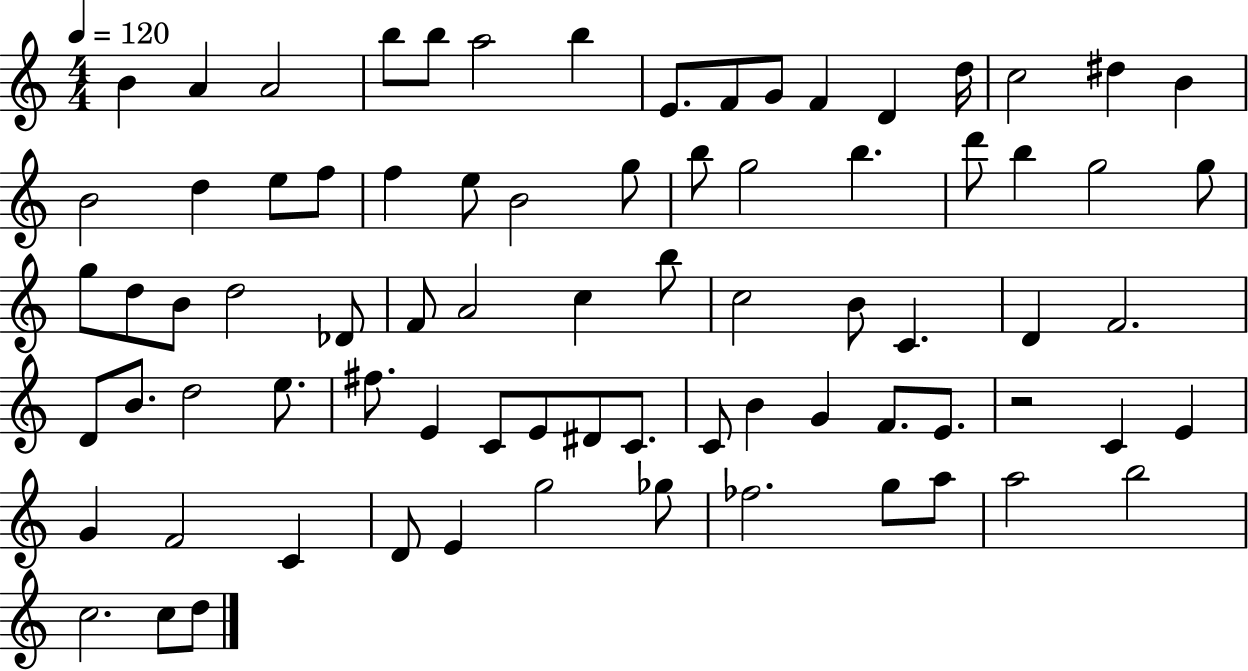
B4/q A4/q A4/h B5/e B5/e A5/h B5/q E4/e. F4/e G4/e F4/q D4/q D5/s C5/h D#5/q B4/q B4/h D5/q E5/e F5/e F5/q E5/e B4/h G5/e B5/e G5/h B5/q. D6/e B5/q G5/h G5/e G5/e D5/e B4/e D5/h Db4/e F4/e A4/h C5/q B5/e C5/h B4/e C4/q. D4/q F4/h. D4/e B4/e. D5/h E5/e. F#5/e. E4/q C4/e E4/e D#4/e C4/e. C4/e B4/q G4/q F4/e. E4/e. R/h C4/q E4/q G4/q F4/h C4/q D4/e E4/q G5/h Gb5/e Fb5/h. G5/e A5/e A5/h B5/h C5/h. C5/e D5/e